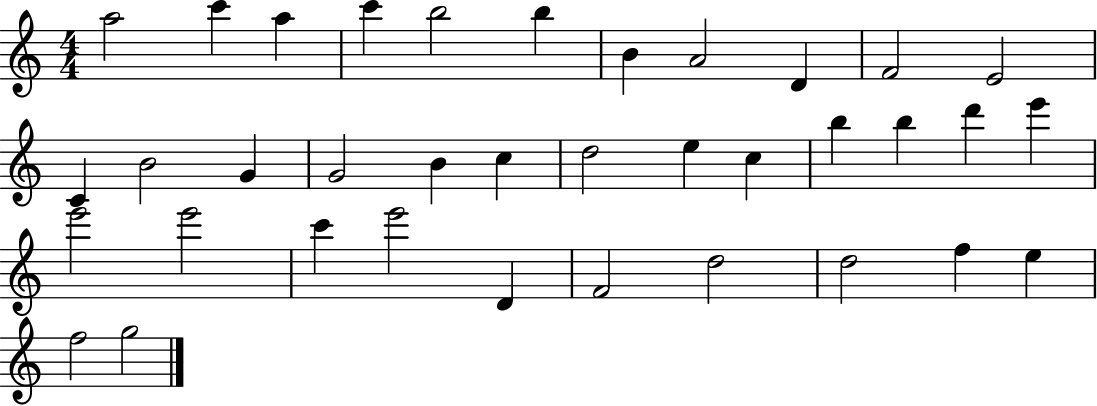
{
  \clef treble
  \numericTimeSignature
  \time 4/4
  \key c \major
  a''2 c'''4 a''4 | c'''4 b''2 b''4 | b'4 a'2 d'4 | f'2 e'2 | \break c'4 b'2 g'4 | g'2 b'4 c''4 | d''2 e''4 c''4 | b''4 b''4 d'''4 e'''4 | \break e'''2 e'''2 | c'''4 e'''2 d'4 | f'2 d''2 | d''2 f''4 e''4 | \break f''2 g''2 | \bar "|."
}